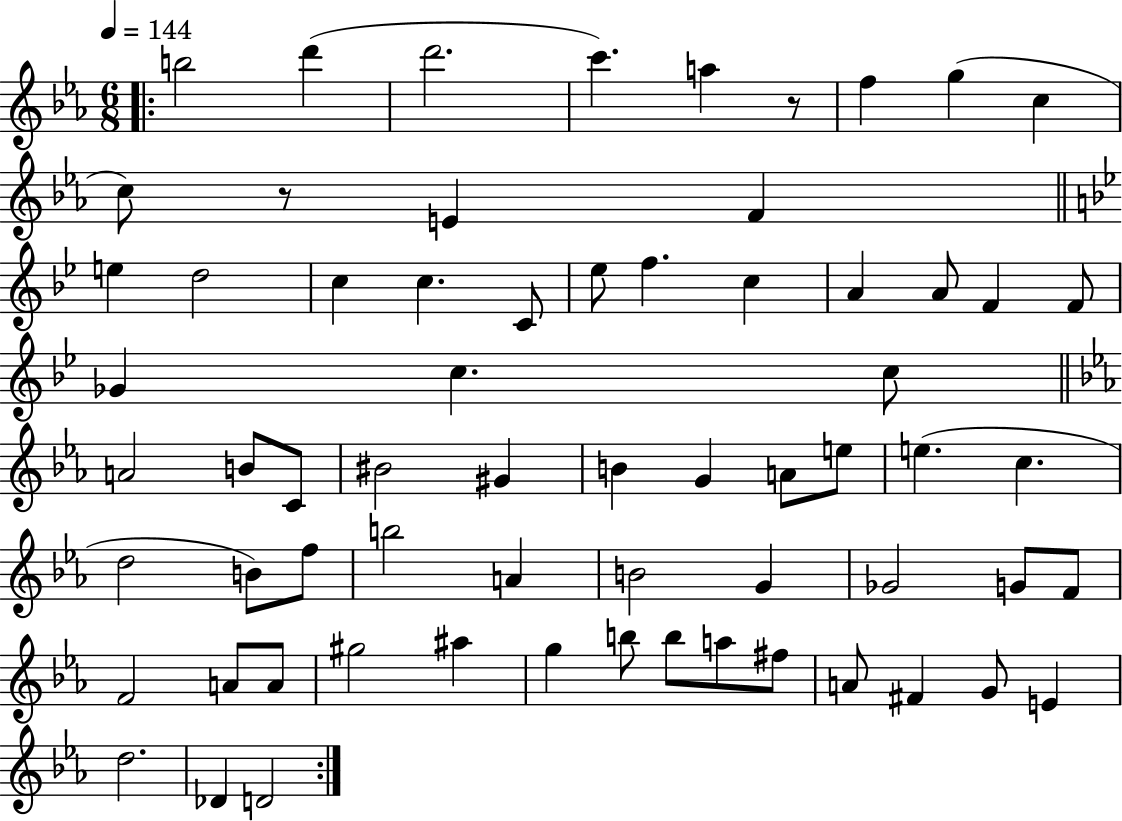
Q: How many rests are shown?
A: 2